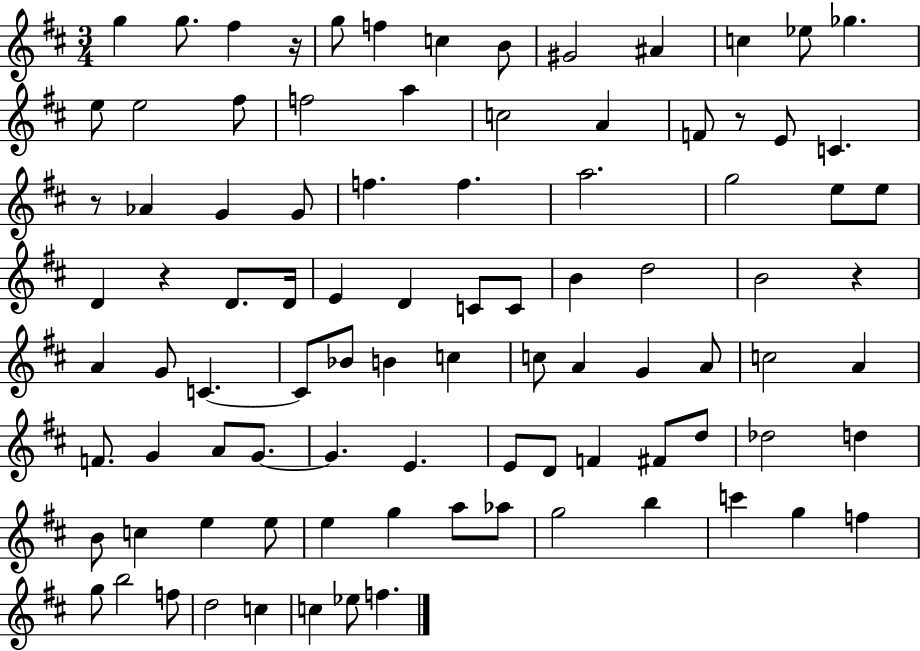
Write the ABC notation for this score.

X:1
T:
M:3/4
L:1/8
K:D
g2 g3/2 f2 z/2 | g =f2 =c2 B | ^G4 ^A2 | =c2 _e _g3 |
e e4 f | =f4 a2 | =c4 A2 | =F z E =C3 |
z _A2 G2 G | =f3 =f3 | a6 | g4 e e |
D2 z2 D3/2 D/2 | E2 D2 =C =C | B2 d4 | B4 z2 |
A2 G =C3- | =C _B =B2 =c2 | =c A2 G2 A | =c4 A2 |
=F3/2 G2 A G3/2- | G3 E3 | E D =F2 ^F d | _d4 =d2 |
B =c2 e2 e | e2 g2 a _a | g4 b2 | =c'2 g2 =f2 |
g b4 =f | d4 =c2 | =c2 _e =f3 |]